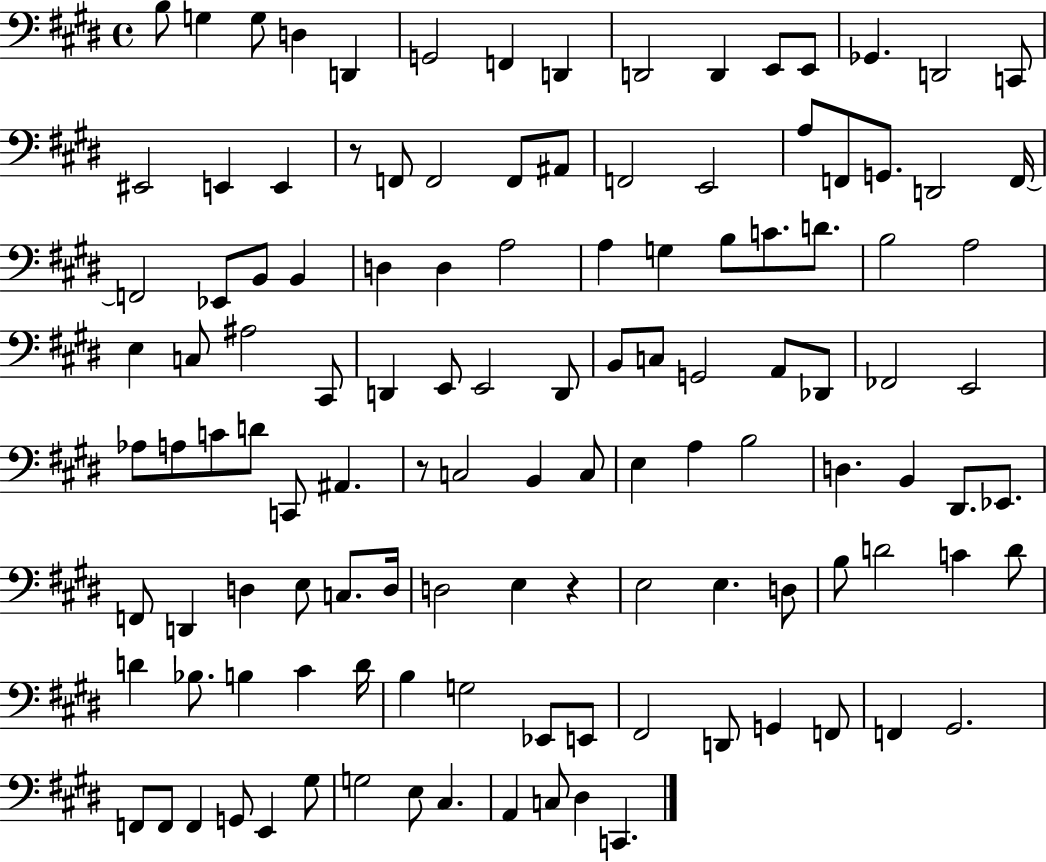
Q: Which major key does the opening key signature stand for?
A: E major